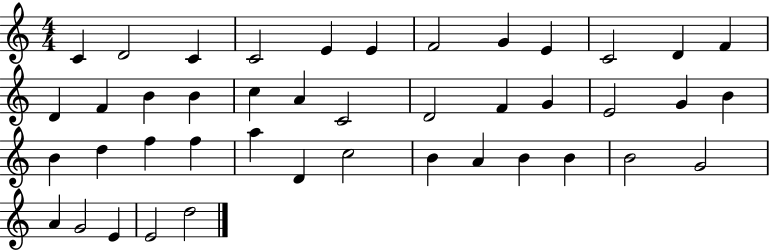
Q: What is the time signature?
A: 4/4